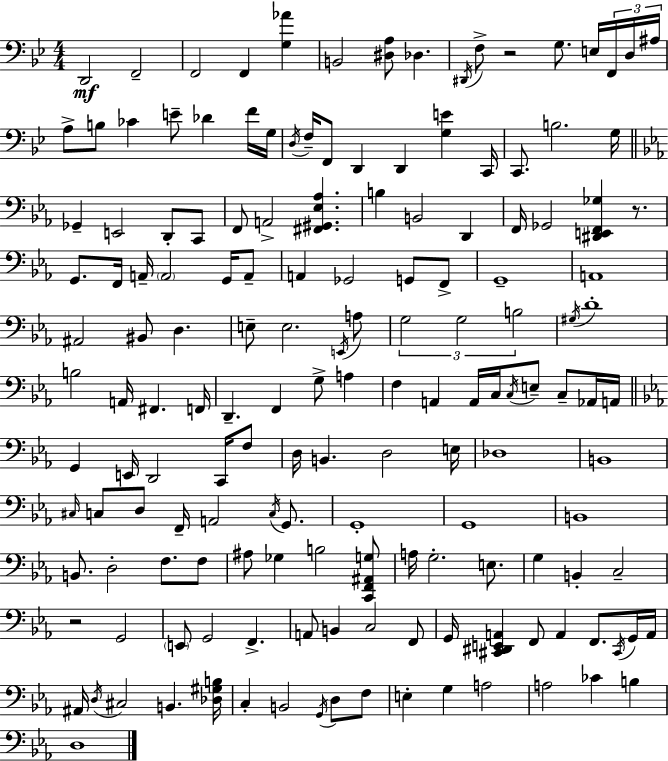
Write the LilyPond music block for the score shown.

{
  \clef bass
  \numericTimeSignature
  \time 4/4
  \key bes \major
  d,2\mf f,2-- | f,2 f,4 <g aes'>4 | b,2 <dis a>8 des4. | \acciaccatura { dis,16 } f8-> r2 g8. e16 \tuplet 3/2 { f,16 d16 ais16 } | \break a8-> b8 ces'4 e'8-- des'4 f'16 g16 | \acciaccatura { d16 } f16-- f,8 d,4 d,4 <g e'>4 c,16 | c,8. b2. g16 | \bar "||" \break \key ees \major ges,4-- e,2 d,8-. c,8 | f,8 a,2-> <fis, gis, ees aes>4. | b4 b,2 d,4 | f,16 ges,2 <dis, e, f, ges>4 r8. | \break g,8. f,16 a,16-- \parenthesize a,2 g,16 a,8-- | a,4 ges,2 g,8 f,8-> | g,1-- | a,1 | \break ais,2 bis,8 d4. | e8-- e2. \acciaccatura { e,16 } a8 | \tuplet 3/2 { g2 g2 b2 } | \acciaccatura { gis16 } d'1-. | \break b2 a,16 fis,4. f,16 | d,4.-- f,4 g8-> a4 | f4 a,4 a,16 c16 \acciaccatura { c16 } e8-- c8-- aes,16 a,16 | \bar "||" \break \key ees \major g,4 e,16 d,2 c,16 f8 | d16 b,4. d2 e16 | des1 | b,1 | \break \grace { cis16 } c8 d8 f,16-- a,2 \acciaccatura { c16 } g,8. | g,1-. | g,1 | b,1 | \break b,8. d2-. f8. f8 | ais8 ges4 b2 <c, f, ais, g>8 | a16 g2.-. e8. | g4 b,4-. c2-- | \break r2 g,2 | \parenthesize e,8 g,2 f,4.-> | a,8 b,4 c2 f,8 | g,16 <cis, dis, e, a,>4 f,8 a,4 f,8. \acciaccatura { cis,16 } g,16 a,16 | \break ais,16 \acciaccatura { d16 } cis2 b,4. <des gis b>16 | c4-. b,2 \acciaccatura { g,16 } d8 f8 | e4-. g4 a2 | a2 ces'4 b4 | \break d1 | \bar "|."
}